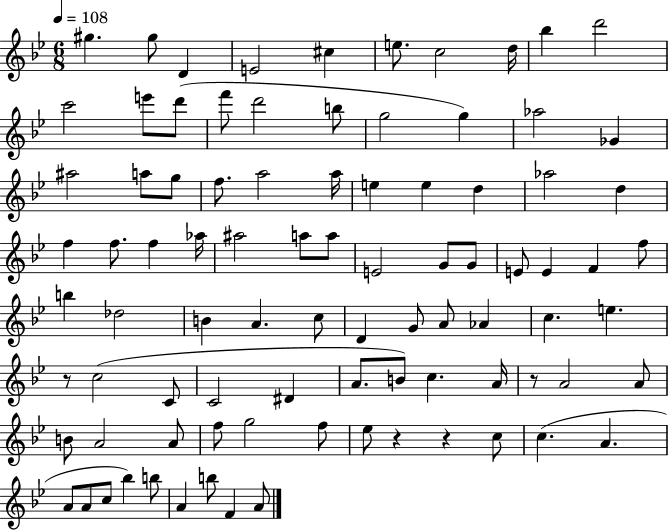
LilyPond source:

{
  \clef treble
  \numericTimeSignature
  \time 6/8
  \key bes \major
  \tempo 4 = 108
  gis''4. gis''8 d'4 | e'2 cis''4 | e''8. c''2 d''16 | bes''4 d'''2 | \break c'''2 e'''8 d'''8( | f'''8 d'''2 b''8 | g''2 g''4) | aes''2 ges'4 | \break ais''2 a''8 g''8 | f''8. a''2 a''16 | e''4 e''4 d''4 | aes''2 d''4 | \break f''4 f''8. f''4 aes''16 | ais''2 a''8 a''8 | e'2 g'8 g'8 | e'8 e'4 f'4 f''8 | \break b''4 des''2 | b'4 a'4. c''8 | d'4 g'8 a'8 aes'4 | c''4. e''4. | \break r8 c''2( c'8 | c'2 dis'4 | a'8. b'8) c''4. a'16 | r8 a'2 a'8 | \break b'8 a'2 a'8 | f''8 g''2 f''8 | ees''8 r4 r4 c''8 | c''4.( a'4. | \break a'8 a'8 c''8 bes''4) b''8 | a'4 b''8 f'4 a'8 | \bar "|."
}